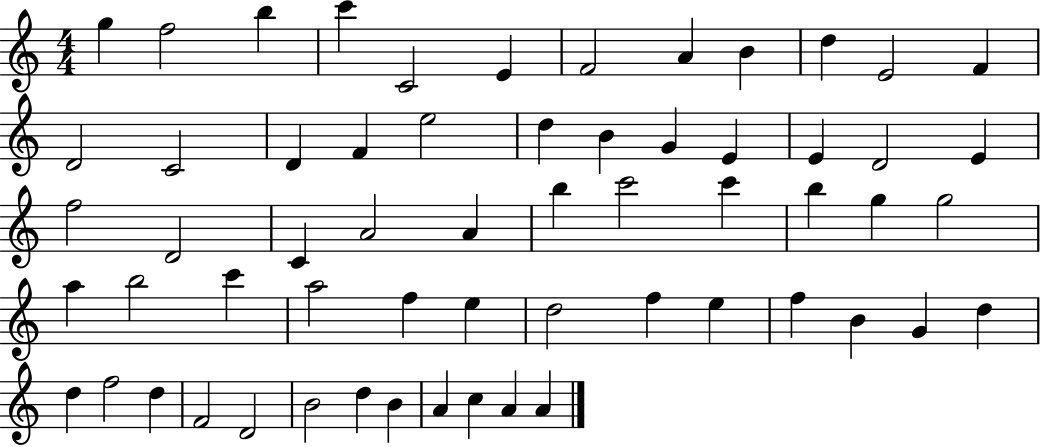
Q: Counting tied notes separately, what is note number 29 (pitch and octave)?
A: A4